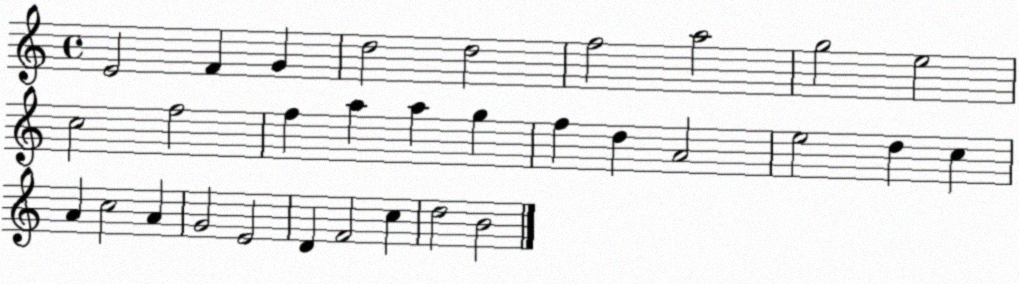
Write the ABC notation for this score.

X:1
T:
M:C
L:1/8
K:C
E4 F2 G2 | d4 d4 | f4 a4 | g4 e4 |
c4 f4 | f2 a2 a2 g2 | f2 d2 A4 | e4 d2 c2 |
A2 c4 A2 | G4 E4 | D2 F4 c2 | d4 B4 |]